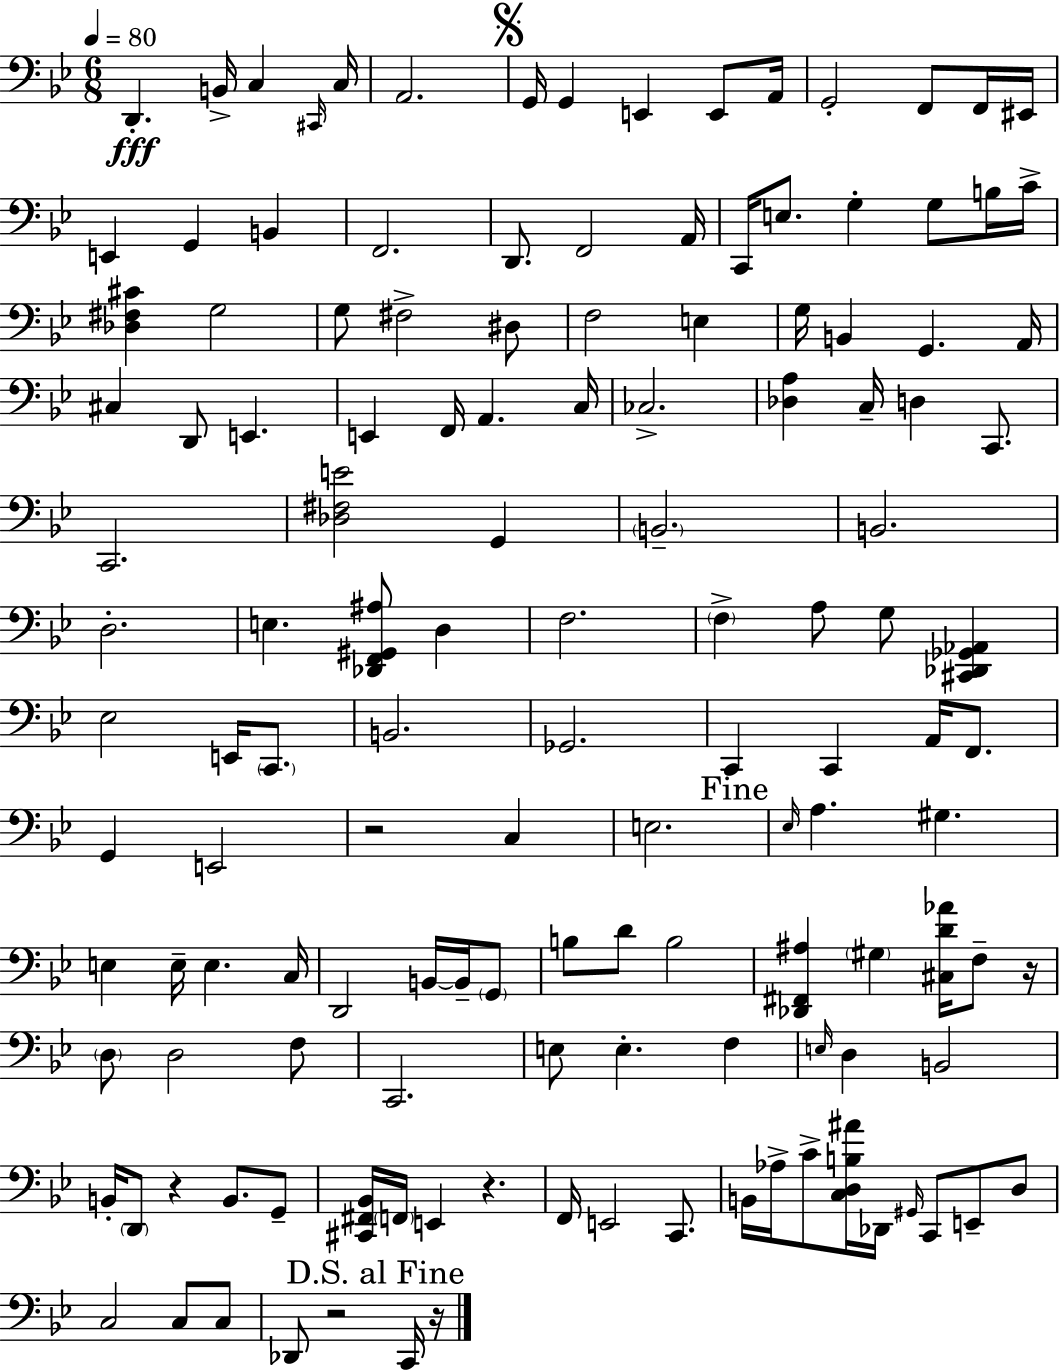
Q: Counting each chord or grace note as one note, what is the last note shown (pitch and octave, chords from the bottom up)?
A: C2